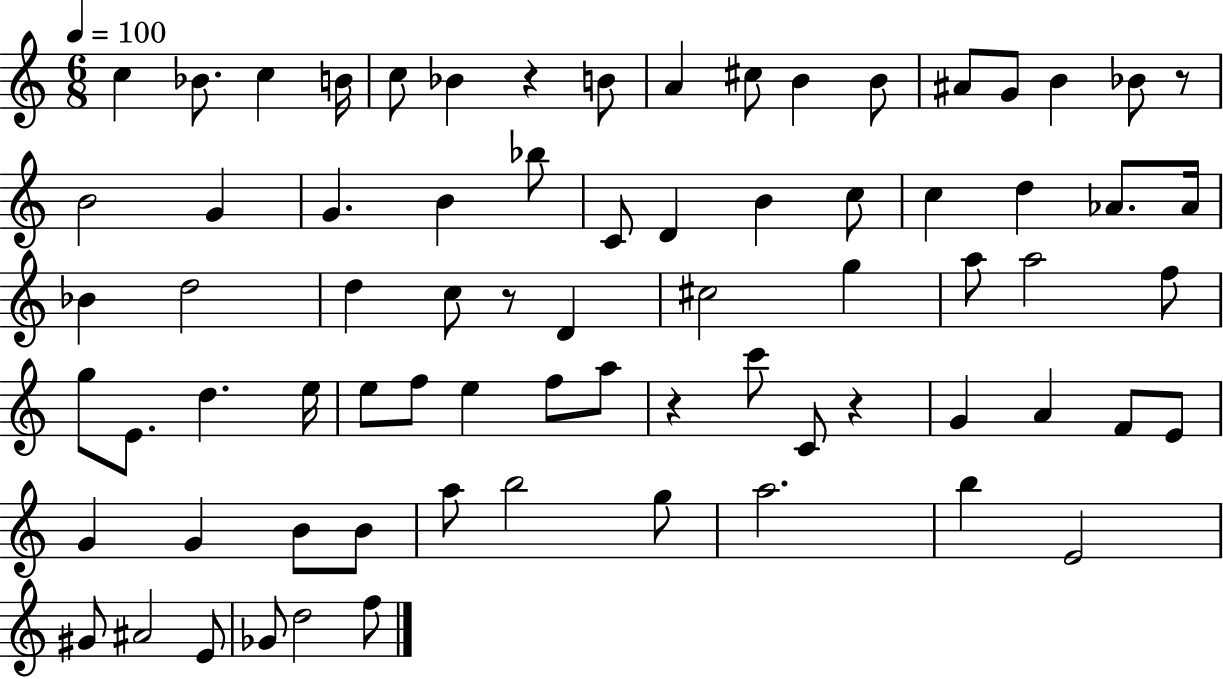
{
  \clef treble
  \numericTimeSignature
  \time 6/8
  \key c \major
  \tempo 4 = 100
  c''4 bes'8. c''4 b'16 | c''8 bes'4 r4 b'8 | a'4 cis''8 b'4 b'8 | ais'8 g'8 b'4 bes'8 r8 | \break b'2 g'4 | g'4. b'4 bes''8 | c'8 d'4 b'4 c''8 | c''4 d''4 aes'8. aes'16 | \break bes'4 d''2 | d''4 c''8 r8 d'4 | cis''2 g''4 | a''8 a''2 f''8 | \break g''8 e'8. d''4. e''16 | e''8 f''8 e''4 f''8 a''8 | r4 c'''8 c'8 r4 | g'4 a'4 f'8 e'8 | \break g'4 g'4 b'8 b'8 | a''8 b''2 g''8 | a''2. | b''4 e'2 | \break gis'8 ais'2 e'8 | ges'8 d''2 f''8 | \bar "|."
}